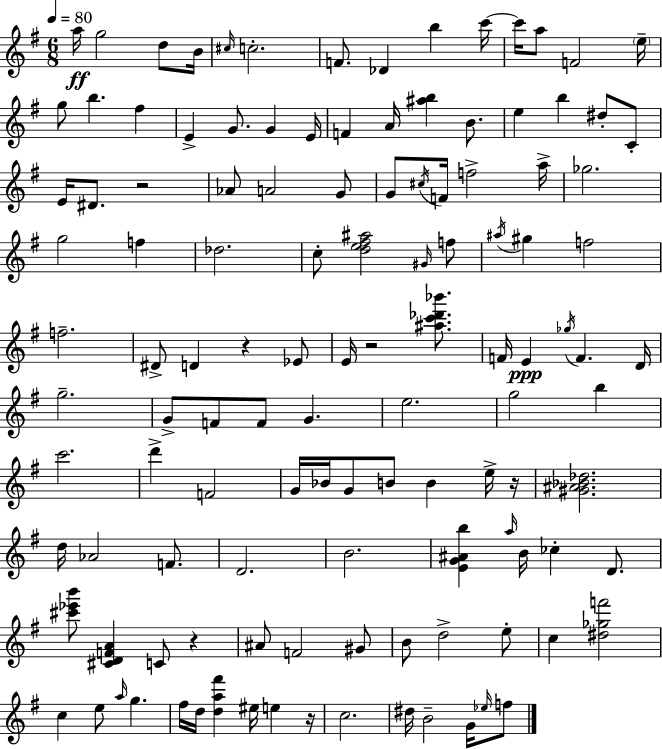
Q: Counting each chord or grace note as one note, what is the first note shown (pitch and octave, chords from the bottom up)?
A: A5